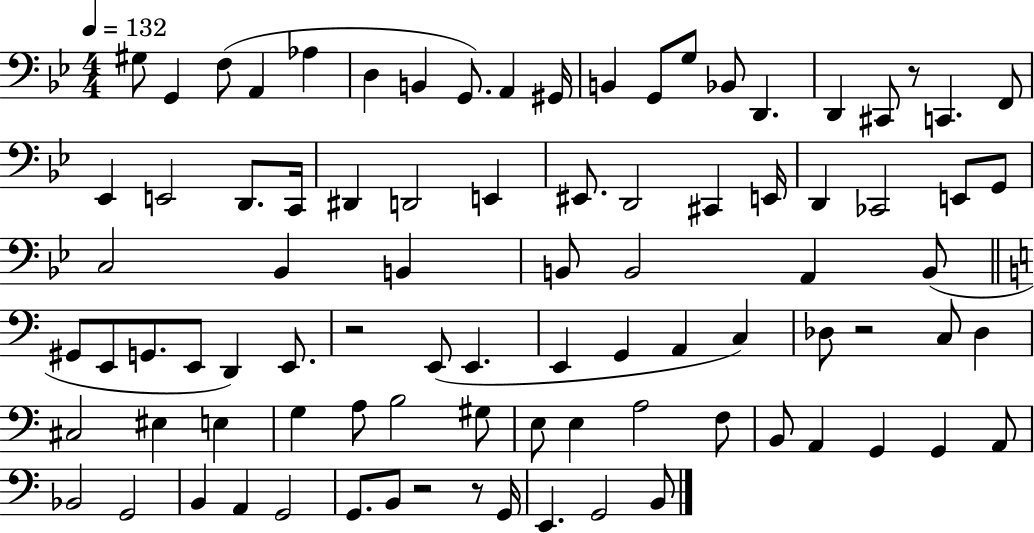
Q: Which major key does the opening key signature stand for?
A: Bb major